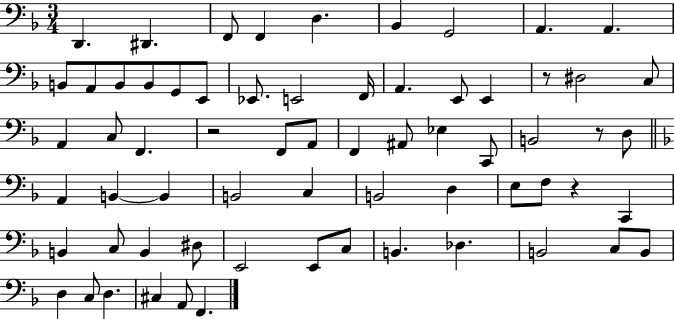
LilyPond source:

{
  \clef bass
  \numericTimeSignature
  \time 3/4
  \key f \major
  d,4. dis,4. | f,8 f,4 d4. | bes,4 g,2 | a,4. a,4. | \break b,8 a,8 b,8 b,8 g,8 e,8 | ees,8. e,2 f,16 | a,4. e,8 e,4 | r8 dis2 c8 | \break a,4 c8 f,4. | r2 f,8 a,8 | f,4 ais,8 ees4 c,8 | b,2 r8 d8 | \break \bar "||" \break \key f \major a,4 b,4~ b,4 | b,2 c4 | b,2 d4 | e8 f8 r4 c,4 | \break b,4 c8 b,4 dis8 | e,2 e,8 c8 | b,4. des4. | b,2 c8 b,8 | \break d4 c8 d4. | cis4 a,8 f,4. | \bar "|."
}